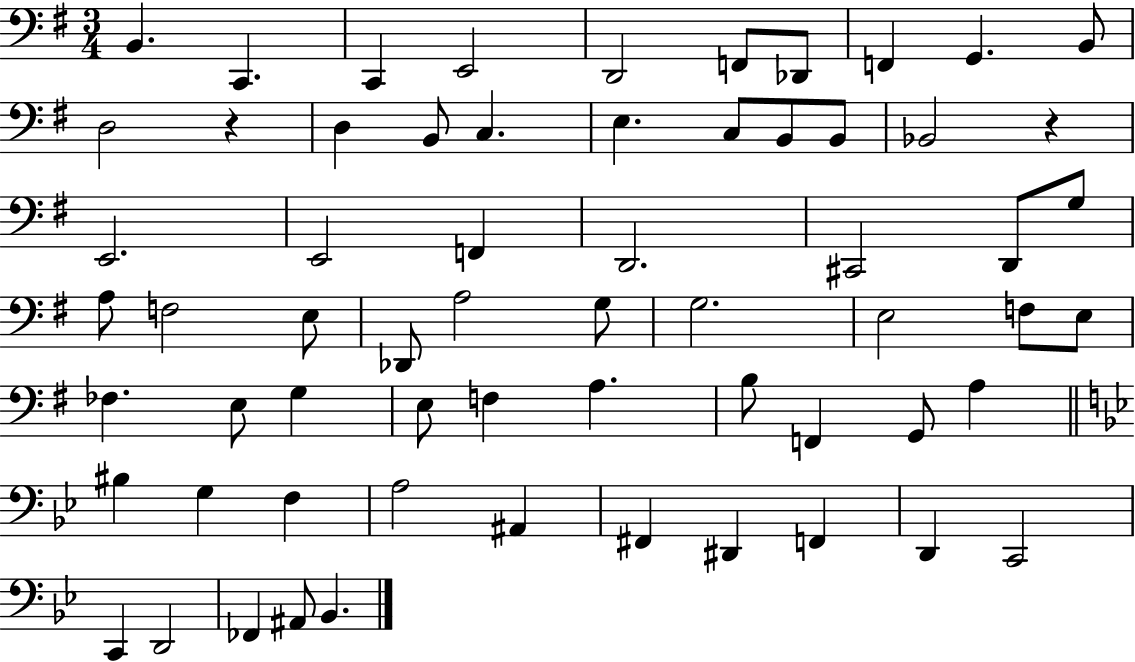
{
  \clef bass
  \numericTimeSignature
  \time 3/4
  \key g \major
  b,4. c,4. | c,4 e,2 | d,2 f,8 des,8 | f,4 g,4. b,8 | \break d2 r4 | d4 b,8 c4. | e4. c8 b,8 b,8 | bes,2 r4 | \break e,2. | e,2 f,4 | d,2. | cis,2 d,8 g8 | \break a8 f2 e8 | des,8 a2 g8 | g2. | e2 f8 e8 | \break fes4. e8 g4 | e8 f4 a4. | b8 f,4 g,8 a4 | \bar "||" \break \key g \minor bis4 g4 f4 | a2 ais,4 | fis,4 dis,4 f,4 | d,4 c,2 | \break c,4 d,2 | fes,4 ais,8 bes,4. | \bar "|."
}